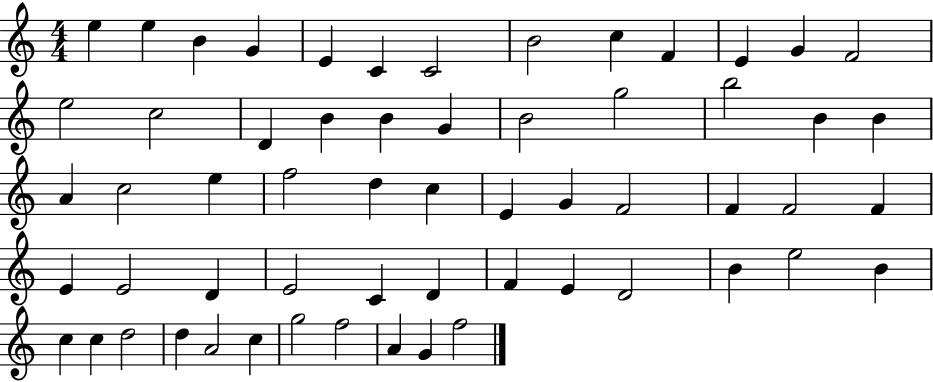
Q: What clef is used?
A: treble